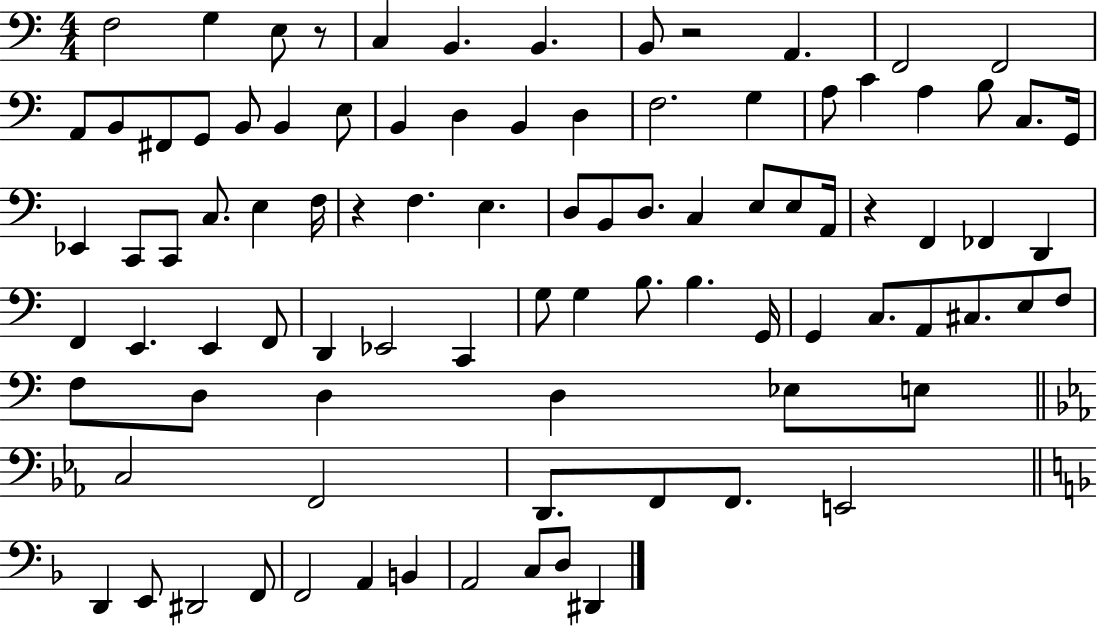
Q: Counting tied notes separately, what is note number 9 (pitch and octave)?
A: F2